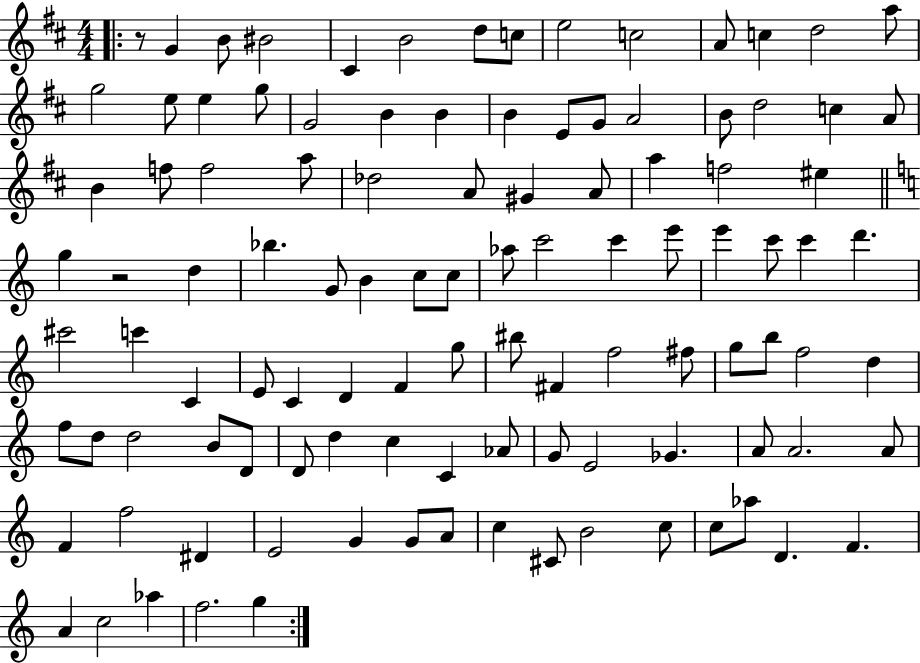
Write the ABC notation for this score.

X:1
T:
M:4/4
L:1/8
K:D
|: z G2 B ^B4 | C2 B4 d =c | e4 =c4 | A =c2 d4 a |
g4 e e2 g | G4 B2 B2 | B2 E G A4 | B d4 =c2 A |
B2 =f =f4 a | _d4 A ^G2 A | a2 =f4 ^e2 ||
K:C
g2 z4 d2 | _b3 G =B2 c c | _a c'4 c'2 e' | e'2 c' c'2 d'3 |
^c'4 =c'2 =C2 | E C2 D2 F2 g | ^b ^F2 =f4 ^f | g b f4 d2 |
f d d4 B D | D d2 c2 C2 _A | G E4 _G3 | A A6 A |
F2 f4 ^D2 | E4 G2 G A | c2 ^C B4 =c | c _a D3 F3 |
A2 c4 _a2 | f6 g2 :|